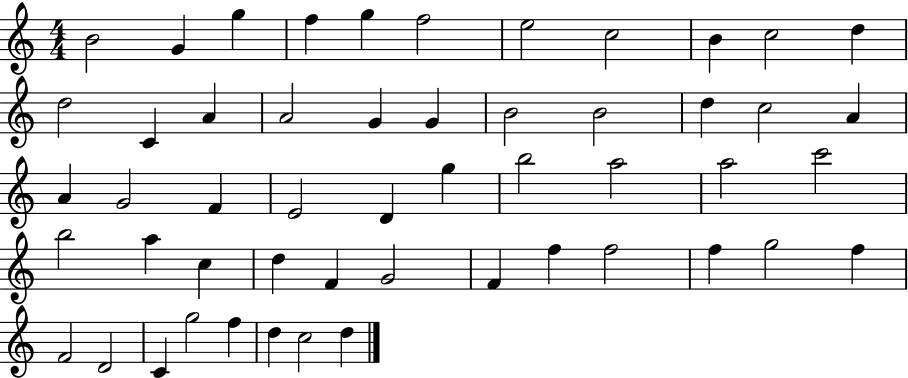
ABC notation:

X:1
T:
M:4/4
L:1/8
K:C
B4 G2 g2 | f2 g2 f4 | e4 c4 | B2 c4 d2 |
d4 C2 A2 | A4 G2 G2 | B4 B4 | d2 c4 A2 |
A2 G4 F2 | E4 D2 g2 | b4 a4 | a4 c'4 |
b4 a2 c2 | d2 F2 G4 | F2 f2 f4 | f2 g4 f2 |
F4 D4 | C2 g4 f2 | d2 c4 d2 |]